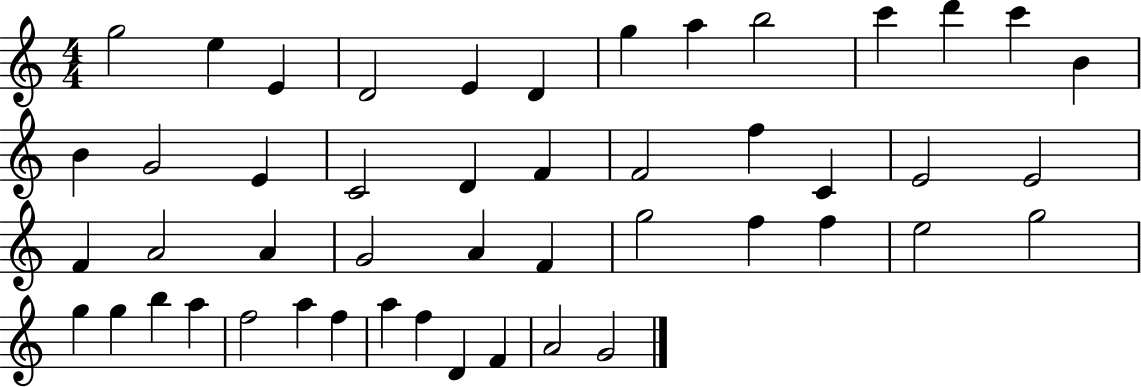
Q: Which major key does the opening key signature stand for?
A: C major